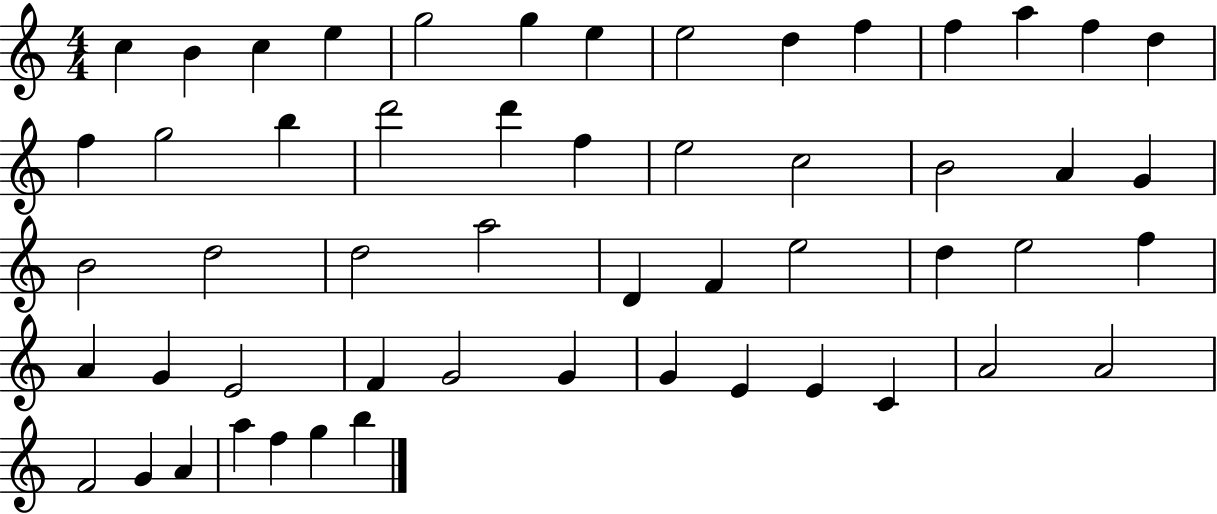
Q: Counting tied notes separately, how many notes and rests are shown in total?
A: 54